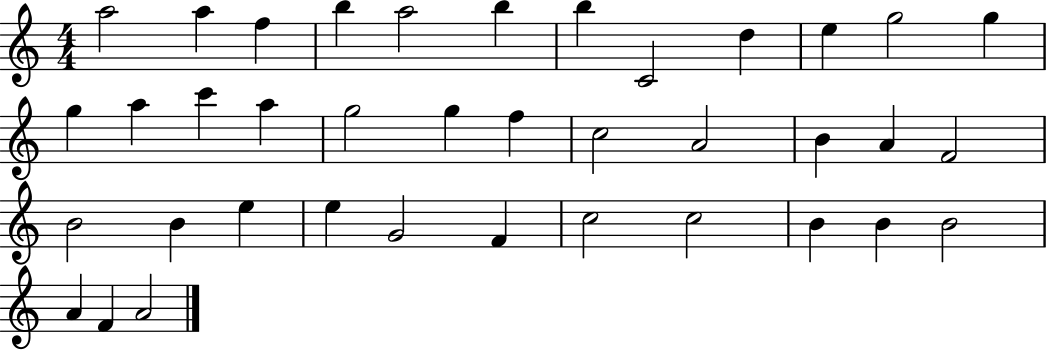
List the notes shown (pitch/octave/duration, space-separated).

A5/h A5/q F5/q B5/q A5/h B5/q B5/q C4/h D5/q E5/q G5/h G5/q G5/q A5/q C6/q A5/q G5/h G5/q F5/q C5/h A4/h B4/q A4/q F4/h B4/h B4/q E5/q E5/q G4/h F4/q C5/h C5/h B4/q B4/q B4/h A4/q F4/q A4/h